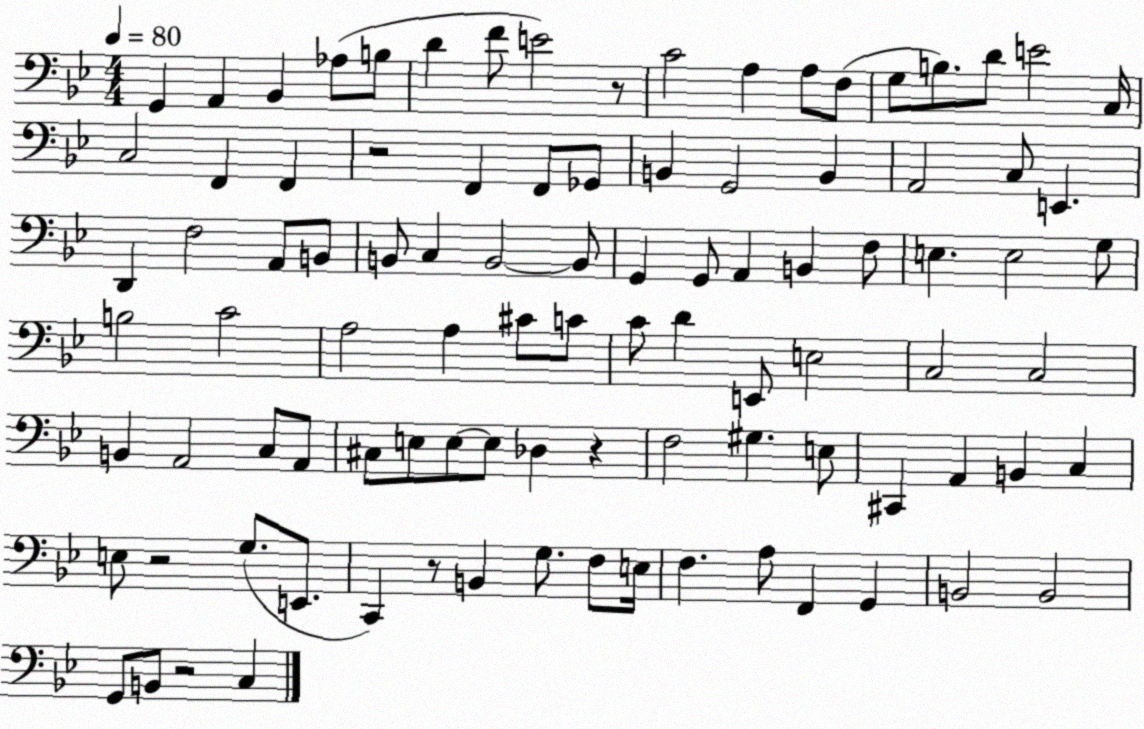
X:1
T:
M:4/4
L:1/8
Q:1/4=80
K:Bb clef=bass
G,,2 A,,2 B,,2 (_A, =B, | D2 F =E4) z | C4 A,2 A, (F, | G, =B,3/2) D =E4 C,/2 |
C,4 F,,2 F,,2 | z4 F,,2 F,, _G,, | =B,,2 G,,4 =B,,2 | A,,4 C, =E,,3 |
D,,2 F,4 A,, =B,, | =B,, C,2 =B,,4- =B,, | G,,2 G,, A,,2 =B,,2 F, | =E,3 =E,4 G, |
=B,4 C4 | A,4 A,2 ^C =C | C D2 =E,, =E,4 | C,4 C,4 |
=B,,2 A,,4 C, A,, | ^C, =E, =E,- =E, _D,2 z2 | F,4 ^G,3 =E, | ^C,,2 A,,2 =B,,2 =C,2 |
=E, z4 (G,3/2 =E,,3/2 | C,,2) z =B,,2 G,3/2 F, =E,/2 | F,3 A, F,,2 G,,2 | =B,,4 =B,,4 |
G,, =B,, z4 C,2 |]